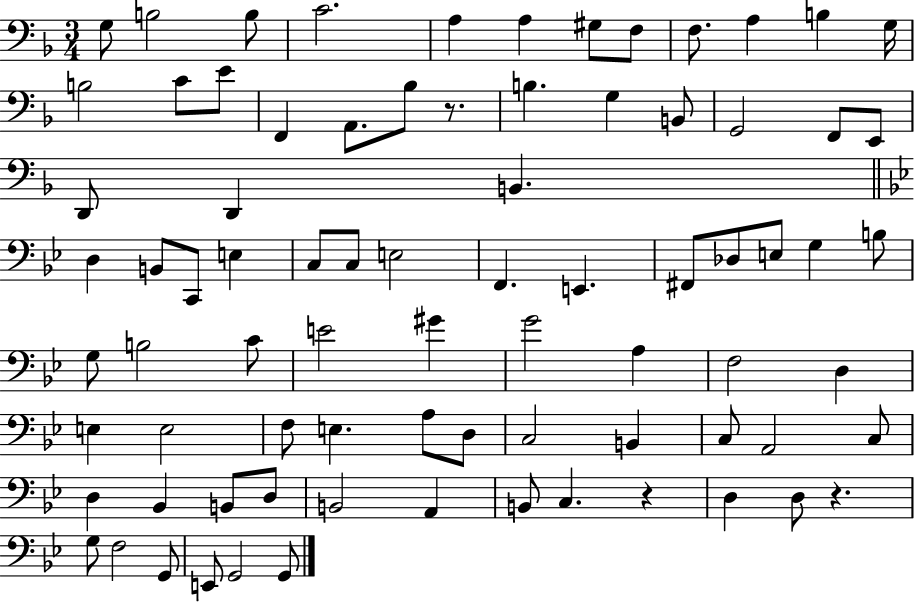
{
  \clef bass
  \numericTimeSignature
  \time 3/4
  \key f \major
  g8 b2 b8 | c'2. | a4 a4 gis8 f8 | f8. a4 b4 g16 | \break b2 c'8 e'8 | f,4 a,8. bes8 r8. | b4. g4 b,8 | g,2 f,8 e,8 | \break d,8 d,4 b,4. | \bar "||" \break \key g \minor d4 b,8 c,8 e4 | c8 c8 e2 | f,4. e,4. | fis,8 des8 e8 g4 b8 | \break g8 b2 c'8 | e'2 gis'4 | g'2 a4 | f2 d4 | \break e4 e2 | f8 e4. a8 d8 | c2 b,4 | c8 a,2 c8 | \break d4 bes,4 b,8 d8 | b,2 a,4 | b,8 c4. r4 | d4 d8 r4. | \break g8 f2 g,8 | e,8 g,2 g,8 | \bar "|."
}